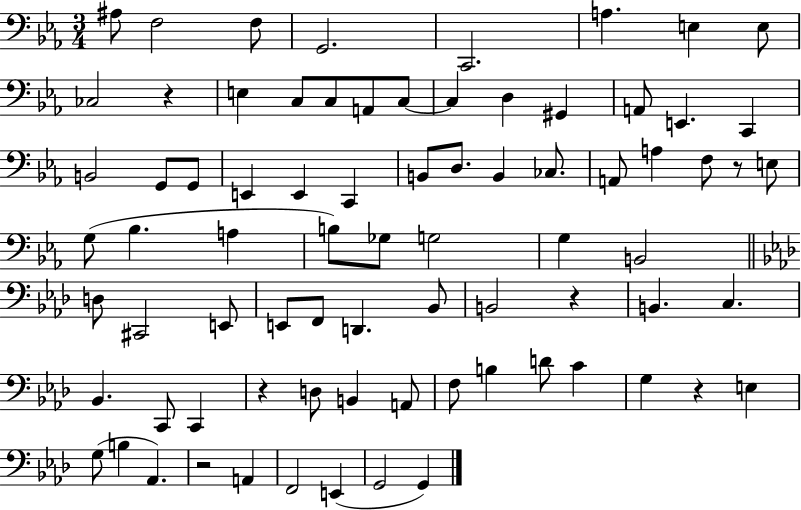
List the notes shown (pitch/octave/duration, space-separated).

A#3/e F3/h F3/e G2/h. C2/h. A3/q. E3/q E3/e Cb3/h R/q E3/q C3/e C3/e A2/e C3/e C3/q D3/q G#2/q A2/e E2/q. C2/q B2/h G2/e G2/e E2/q E2/q C2/q B2/e D3/e. B2/q Cb3/e. A2/e A3/q F3/e R/e E3/e G3/e Bb3/q. A3/q B3/e Gb3/e G3/h G3/q B2/h D3/e C#2/h E2/e E2/e F2/e D2/q. Bb2/e B2/h R/q B2/q. C3/q. Bb2/q. C2/e C2/q R/q D3/e B2/q A2/e F3/e B3/q D4/e C4/q G3/q R/q E3/q G3/e B3/q Ab2/q. R/h A2/q F2/h E2/q G2/h G2/q